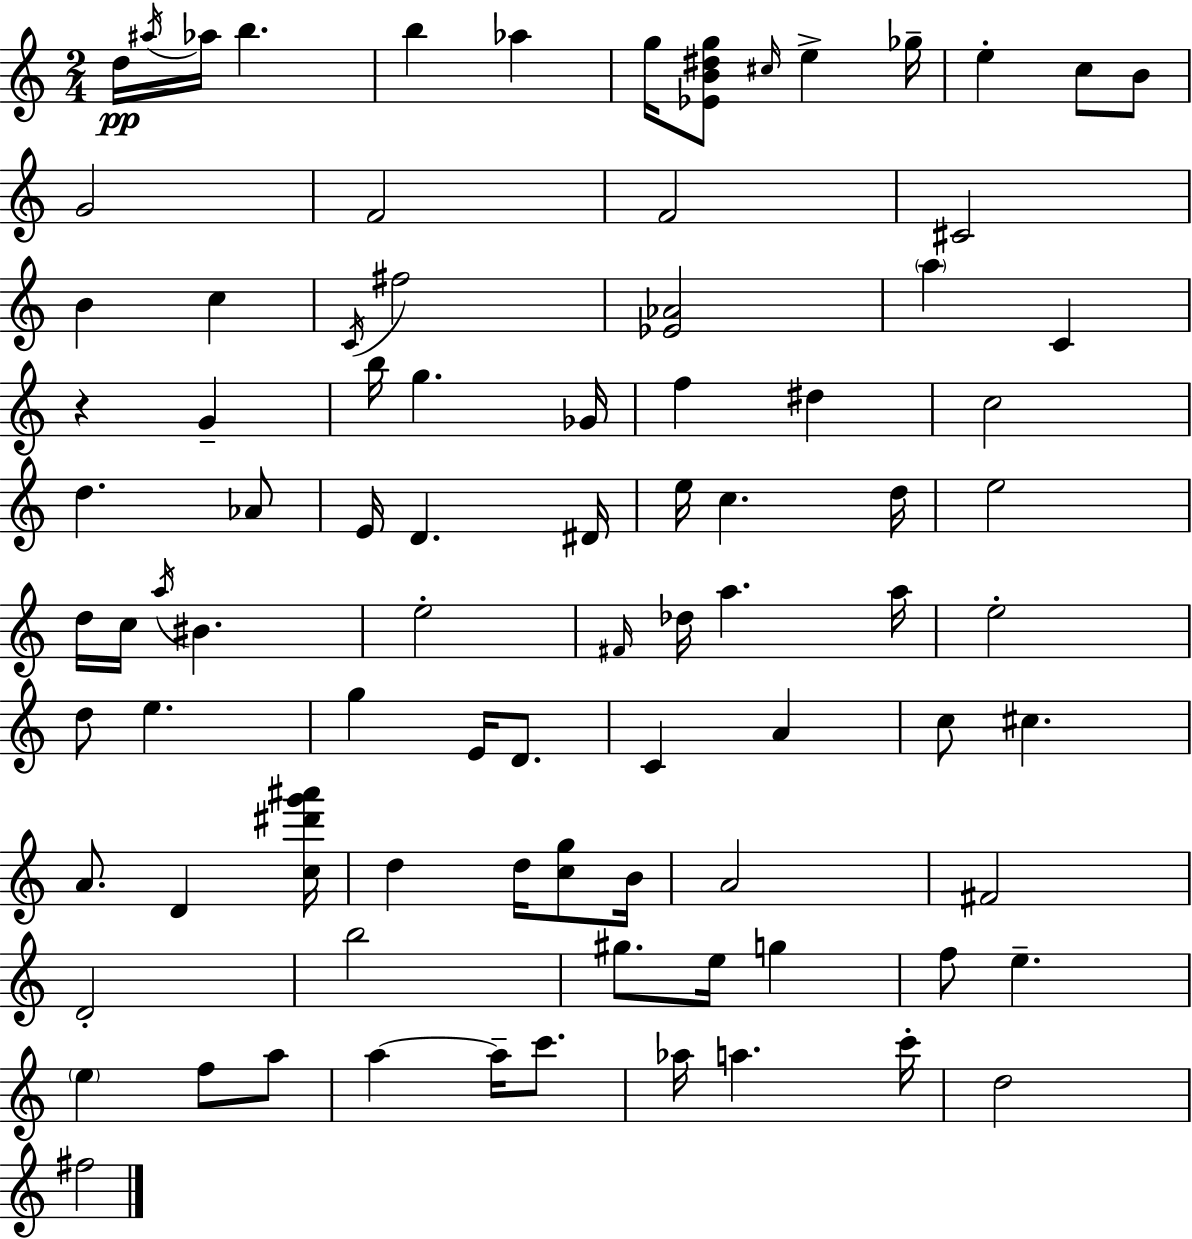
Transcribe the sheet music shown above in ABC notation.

X:1
T:
M:2/4
L:1/8
K:C
!pp!d/2 {/^a/2} _a/2 b3 | b2 _a2 | g/2 [_EB^dg] {^c/2} !accent!=e2 !tenuto!_g/2 | .e2 c B |
G4 | F4 | F4 | ^C4 |
B2 c2 | {/C/2} ^f4 | [_E_A]4 | a2 C2 |
z2 !tenuto!G2 | b/2 g3 _G/2 | f2 ^d2 | c4 |
d3 _A | E/2 D3 ^D/2 | e/2 c3 d/2 | e4 |
d/2 c/2 {/a/2} ^B3 | .e4 | {^F/2} _d/2 a3 a/2 | .e4 |
d e3 | g2 E/2 D3/2 | C2 A2 | c ^c3 |
A3/2 D2 [c^d'g'^a']/2 | d2 d/2 [cg] B/2 | A4 | ^F4 |
.D4 | b4 | ^g3/2 e/2 =g2 | f !tenuto!e3 |
e2 f a | a2- !tenuto!a/2 c'3/2 | _a/2 =a3 .c'/2 | d4 |
^f4 |]